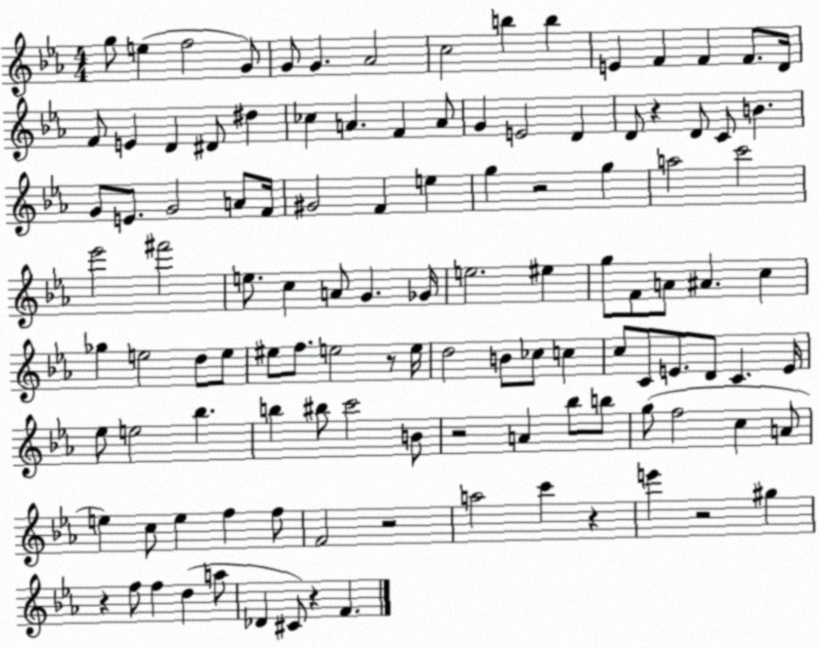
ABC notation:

X:1
T:
M:4/4
L:1/8
K:Eb
g (=e2 f4 G) | G G3 A4 | c4 =b2 =b2 | =E2 F2 F2 F3/2 D/2 |
F =E2 D2 ^D ^d2 | _c2 =A3 F2 =A | G2 =E4 D2 | D z2 D C =B3 |
G =E3/2 G4 =A F/2 | ^G4 F2 =e2 | g2 z4 g2 | =a4 c'4 |
e'4 ^f'4 | =e3/2 c2 =A G3 _G/2 | =e6 ^e2 | g F =A ^A3 c2 |
_g2 =e4 d =e | ^e f3/2 =e4 z =e/2 | d4 =B _c =c2 | c C =E3/2 D C3 =E/2 |
e =e4 b3 | =b2 ^b c'4 =B | z4 =A2 b =b | (g f4 c2 =A |
=e2) c =e2 f2 f | F4 z4 | =a4 c'2 z2 | =e'2 z4 ^g2 |
z2 f f2 (d2 =a | _D2 ^C) z2 F3 |]